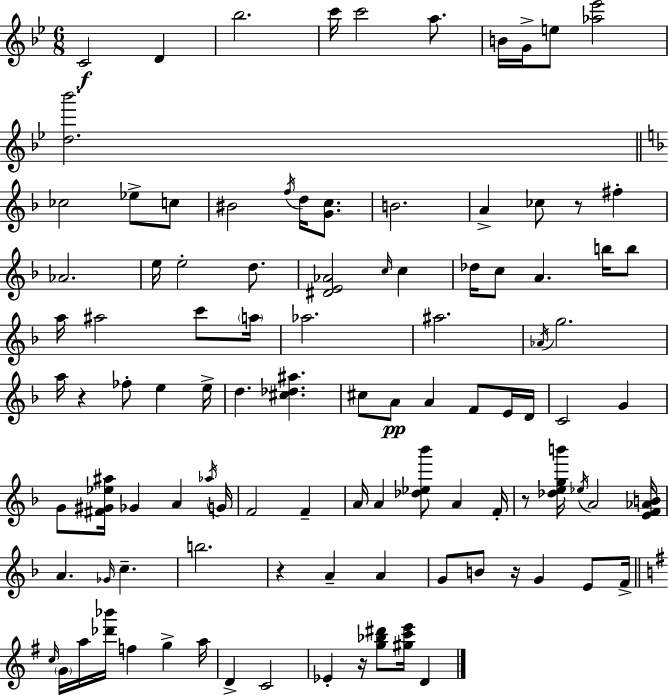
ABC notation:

X:1
T:
M:6/8
L:1/8
K:Bb
!f!C4 D2 | b6 | c'/2 c'4 a3/2 | =B/2 !accent!G/2 =e [_a_e']4 |
[db']6 ||
K:F
_c4 !accent!_e =c | ^B4 {/f/2} d/2 [Gc]3/2 | =B6 | !accent!A2 _c z .^f2 |
_A6 | e/2 .e4 d3/2 | [^DE_A]4 {c/2} c2 | _d/2 c A3 =b/2 =b |
a/2 ^a4 c' =a/2 | _a6 | ^a6 | {/_A/2} g6 |
a/2 z2 ._f e2 !accent!e/2 | d3 [^c_d^a]3 | ^c !pp!A A2 F E/2 D/2 | C4 G2 |
G [^F^G_e^a]/2 _G2 =A2 {/_a/2} =G/2 | F4 !tenuto!F2 | A/2 A2 [_d_eb'] A2 .F/2 | z [_deg=b']/2 {/_e/2} A4 [=EF_A=B]/2 |
A3 {_G/2} !tenuto!c3 | =b6 | z2 !tenuto!A2 A2 | G =B z/2 G2 E !accent!F/2 ||
K:G
{c/2} G/2 a/2 [_d'_b']/2 =f2 !accent!g2 a/2 | !accent!D2 C4 | ._E2 z/2 [g_b^d'] [^gc'=e']/2 =D2 |]